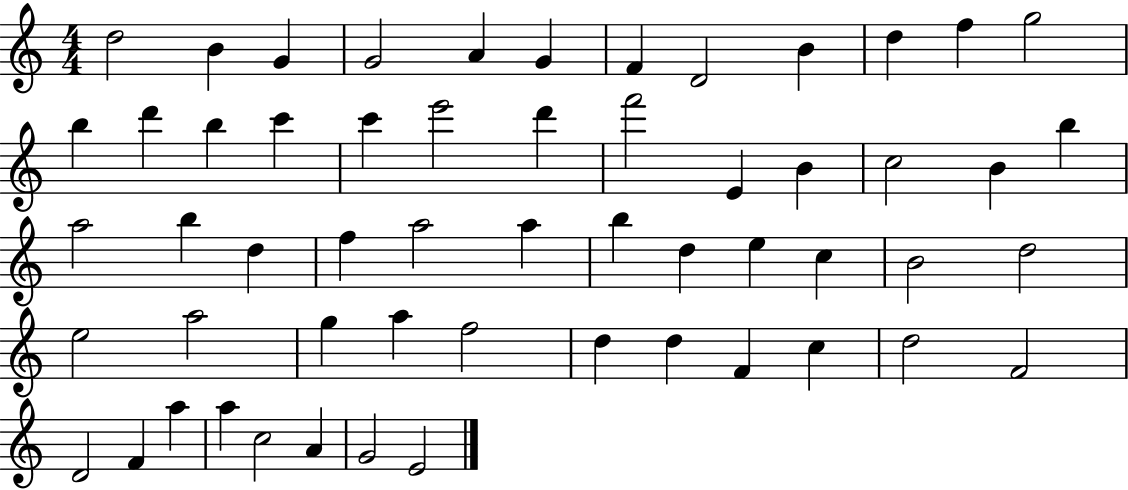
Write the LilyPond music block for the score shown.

{
  \clef treble
  \numericTimeSignature
  \time 4/4
  \key c \major
  d''2 b'4 g'4 | g'2 a'4 g'4 | f'4 d'2 b'4 | d''4 f''4 g''2 | \break b''4 d'''4 b''4 c'''4 | c'''4 e'''2 d'''4 | f'''2 e'4 b'4 | c''2 b'4 b''4 | \break a''2 b''4 d''4 | f''4 a''2 a''4 | b''4 d''4 e''4 c''4 | b'2 d''2 | \break e''2 a''2 | g''4 a''4 f''2 | d''4 d''4 f'4 c''4 | d''2 f'2 | \break d'2 f'4 a''4 | a''4 c''2 a'4 | g'2 e'2 | \bar "|."
}